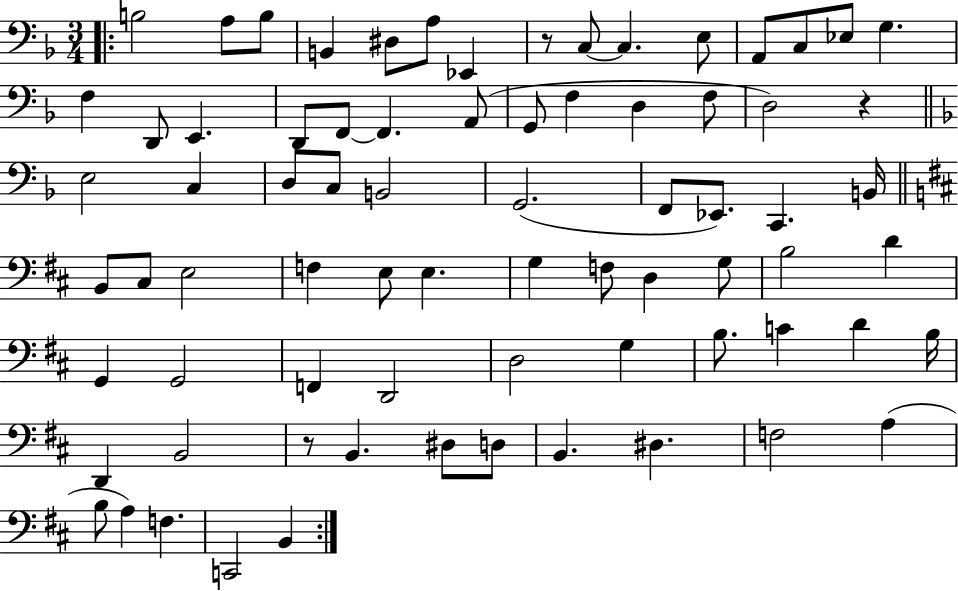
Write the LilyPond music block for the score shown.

{
  \clef bass
  \numericTimeSignature
  \time 3/4
  \key f \major
  \repeat volta 2 { \bar ".|:" b2 a8 b8 | b,4 dis8 a8 ees,4 | r8 c8~ c4. e8 | a,8 c8 ees8 g4. | \break f4 d,8 e,4. | d,8 f,8~ f,4. a,8( | g,8 f4 d4 f8 | d2) r4 | \break \bar "||" \break \key d \minor e2 c4 | d8 c8 b,2 | g,2.( | f,8 ees,8.) c,4. b,16 | \break \bar "||" \break \key b \minor b,8 cis8 e2 | f4 e8 e4. | g4 f8 d4 g8 | b2 d'4 | \break g,4 g,2 | f,4 d,2 | d2 g4 | b8. c'4 d'4 b16 | \break d,4 b,2 | r8 b,4. dis8 d8 | b,4. dis4. | f2 a4( | \break b8 a4) f4. | c,2 b,4 | }
}